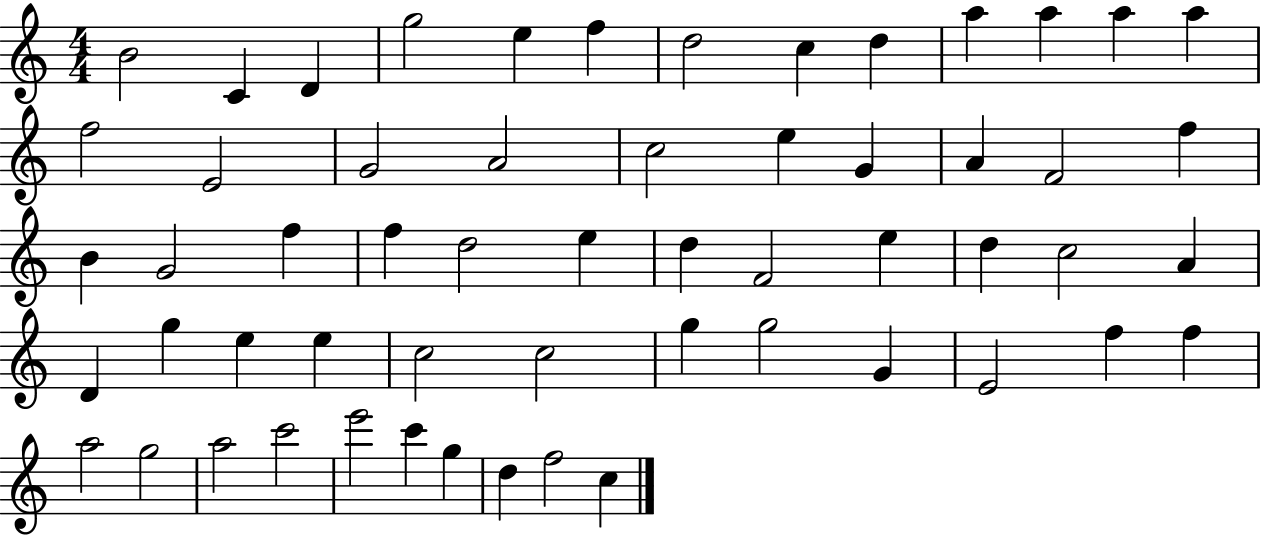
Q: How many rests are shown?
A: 0